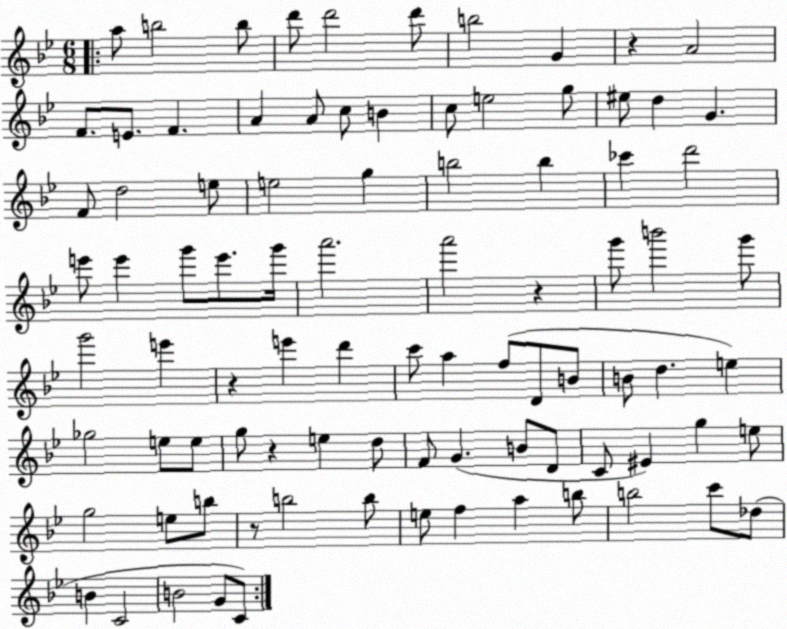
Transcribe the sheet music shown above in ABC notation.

X:1
T:
M:6/8
L:1/8
K:Bb
|: a =b4 =b | d' d'4 d' | =b4 G2 | z2 A4 |
F3/2 =E3/2 F3 | A2 A c =B2 | c =e4 g | ^e d2 G3 |
F d4 =e | =e4 g2 | =b4 =b2 | _c'2 d'4 |
=e' =e'2 g' =e'3/2 g'/2 | a'6 | a'4 z2 | g' =b'4 g' |
g'4 =e'2 | z2 =e'2 d'2 | c' a2 (f D =B | =B d3 =e2) |
_g4 =e =e | g z2 =e2 d | F (G3 =B D | C ^E2) g2 =e |
g4 =e =b | z =b4 =b | =e f2 a2 =b | =b4 c' (_d |
=B2 C4 | =B4 G C) :|